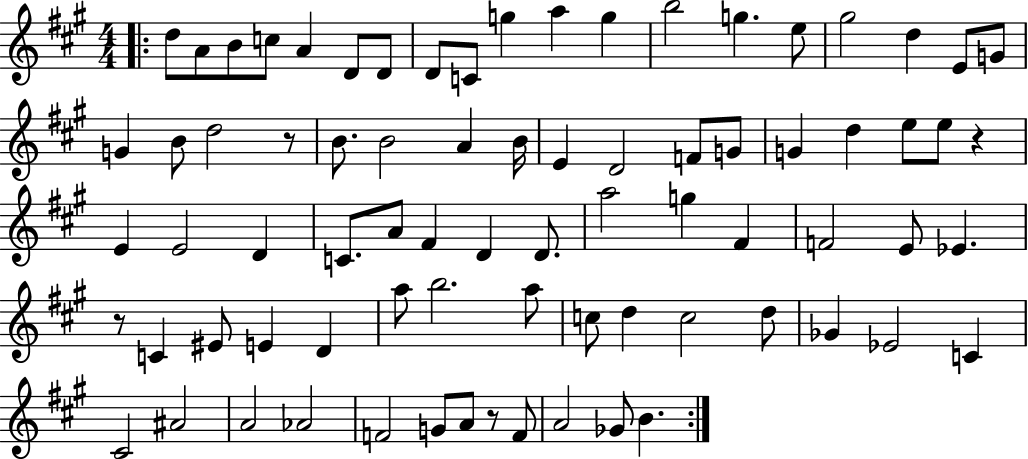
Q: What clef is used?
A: treble